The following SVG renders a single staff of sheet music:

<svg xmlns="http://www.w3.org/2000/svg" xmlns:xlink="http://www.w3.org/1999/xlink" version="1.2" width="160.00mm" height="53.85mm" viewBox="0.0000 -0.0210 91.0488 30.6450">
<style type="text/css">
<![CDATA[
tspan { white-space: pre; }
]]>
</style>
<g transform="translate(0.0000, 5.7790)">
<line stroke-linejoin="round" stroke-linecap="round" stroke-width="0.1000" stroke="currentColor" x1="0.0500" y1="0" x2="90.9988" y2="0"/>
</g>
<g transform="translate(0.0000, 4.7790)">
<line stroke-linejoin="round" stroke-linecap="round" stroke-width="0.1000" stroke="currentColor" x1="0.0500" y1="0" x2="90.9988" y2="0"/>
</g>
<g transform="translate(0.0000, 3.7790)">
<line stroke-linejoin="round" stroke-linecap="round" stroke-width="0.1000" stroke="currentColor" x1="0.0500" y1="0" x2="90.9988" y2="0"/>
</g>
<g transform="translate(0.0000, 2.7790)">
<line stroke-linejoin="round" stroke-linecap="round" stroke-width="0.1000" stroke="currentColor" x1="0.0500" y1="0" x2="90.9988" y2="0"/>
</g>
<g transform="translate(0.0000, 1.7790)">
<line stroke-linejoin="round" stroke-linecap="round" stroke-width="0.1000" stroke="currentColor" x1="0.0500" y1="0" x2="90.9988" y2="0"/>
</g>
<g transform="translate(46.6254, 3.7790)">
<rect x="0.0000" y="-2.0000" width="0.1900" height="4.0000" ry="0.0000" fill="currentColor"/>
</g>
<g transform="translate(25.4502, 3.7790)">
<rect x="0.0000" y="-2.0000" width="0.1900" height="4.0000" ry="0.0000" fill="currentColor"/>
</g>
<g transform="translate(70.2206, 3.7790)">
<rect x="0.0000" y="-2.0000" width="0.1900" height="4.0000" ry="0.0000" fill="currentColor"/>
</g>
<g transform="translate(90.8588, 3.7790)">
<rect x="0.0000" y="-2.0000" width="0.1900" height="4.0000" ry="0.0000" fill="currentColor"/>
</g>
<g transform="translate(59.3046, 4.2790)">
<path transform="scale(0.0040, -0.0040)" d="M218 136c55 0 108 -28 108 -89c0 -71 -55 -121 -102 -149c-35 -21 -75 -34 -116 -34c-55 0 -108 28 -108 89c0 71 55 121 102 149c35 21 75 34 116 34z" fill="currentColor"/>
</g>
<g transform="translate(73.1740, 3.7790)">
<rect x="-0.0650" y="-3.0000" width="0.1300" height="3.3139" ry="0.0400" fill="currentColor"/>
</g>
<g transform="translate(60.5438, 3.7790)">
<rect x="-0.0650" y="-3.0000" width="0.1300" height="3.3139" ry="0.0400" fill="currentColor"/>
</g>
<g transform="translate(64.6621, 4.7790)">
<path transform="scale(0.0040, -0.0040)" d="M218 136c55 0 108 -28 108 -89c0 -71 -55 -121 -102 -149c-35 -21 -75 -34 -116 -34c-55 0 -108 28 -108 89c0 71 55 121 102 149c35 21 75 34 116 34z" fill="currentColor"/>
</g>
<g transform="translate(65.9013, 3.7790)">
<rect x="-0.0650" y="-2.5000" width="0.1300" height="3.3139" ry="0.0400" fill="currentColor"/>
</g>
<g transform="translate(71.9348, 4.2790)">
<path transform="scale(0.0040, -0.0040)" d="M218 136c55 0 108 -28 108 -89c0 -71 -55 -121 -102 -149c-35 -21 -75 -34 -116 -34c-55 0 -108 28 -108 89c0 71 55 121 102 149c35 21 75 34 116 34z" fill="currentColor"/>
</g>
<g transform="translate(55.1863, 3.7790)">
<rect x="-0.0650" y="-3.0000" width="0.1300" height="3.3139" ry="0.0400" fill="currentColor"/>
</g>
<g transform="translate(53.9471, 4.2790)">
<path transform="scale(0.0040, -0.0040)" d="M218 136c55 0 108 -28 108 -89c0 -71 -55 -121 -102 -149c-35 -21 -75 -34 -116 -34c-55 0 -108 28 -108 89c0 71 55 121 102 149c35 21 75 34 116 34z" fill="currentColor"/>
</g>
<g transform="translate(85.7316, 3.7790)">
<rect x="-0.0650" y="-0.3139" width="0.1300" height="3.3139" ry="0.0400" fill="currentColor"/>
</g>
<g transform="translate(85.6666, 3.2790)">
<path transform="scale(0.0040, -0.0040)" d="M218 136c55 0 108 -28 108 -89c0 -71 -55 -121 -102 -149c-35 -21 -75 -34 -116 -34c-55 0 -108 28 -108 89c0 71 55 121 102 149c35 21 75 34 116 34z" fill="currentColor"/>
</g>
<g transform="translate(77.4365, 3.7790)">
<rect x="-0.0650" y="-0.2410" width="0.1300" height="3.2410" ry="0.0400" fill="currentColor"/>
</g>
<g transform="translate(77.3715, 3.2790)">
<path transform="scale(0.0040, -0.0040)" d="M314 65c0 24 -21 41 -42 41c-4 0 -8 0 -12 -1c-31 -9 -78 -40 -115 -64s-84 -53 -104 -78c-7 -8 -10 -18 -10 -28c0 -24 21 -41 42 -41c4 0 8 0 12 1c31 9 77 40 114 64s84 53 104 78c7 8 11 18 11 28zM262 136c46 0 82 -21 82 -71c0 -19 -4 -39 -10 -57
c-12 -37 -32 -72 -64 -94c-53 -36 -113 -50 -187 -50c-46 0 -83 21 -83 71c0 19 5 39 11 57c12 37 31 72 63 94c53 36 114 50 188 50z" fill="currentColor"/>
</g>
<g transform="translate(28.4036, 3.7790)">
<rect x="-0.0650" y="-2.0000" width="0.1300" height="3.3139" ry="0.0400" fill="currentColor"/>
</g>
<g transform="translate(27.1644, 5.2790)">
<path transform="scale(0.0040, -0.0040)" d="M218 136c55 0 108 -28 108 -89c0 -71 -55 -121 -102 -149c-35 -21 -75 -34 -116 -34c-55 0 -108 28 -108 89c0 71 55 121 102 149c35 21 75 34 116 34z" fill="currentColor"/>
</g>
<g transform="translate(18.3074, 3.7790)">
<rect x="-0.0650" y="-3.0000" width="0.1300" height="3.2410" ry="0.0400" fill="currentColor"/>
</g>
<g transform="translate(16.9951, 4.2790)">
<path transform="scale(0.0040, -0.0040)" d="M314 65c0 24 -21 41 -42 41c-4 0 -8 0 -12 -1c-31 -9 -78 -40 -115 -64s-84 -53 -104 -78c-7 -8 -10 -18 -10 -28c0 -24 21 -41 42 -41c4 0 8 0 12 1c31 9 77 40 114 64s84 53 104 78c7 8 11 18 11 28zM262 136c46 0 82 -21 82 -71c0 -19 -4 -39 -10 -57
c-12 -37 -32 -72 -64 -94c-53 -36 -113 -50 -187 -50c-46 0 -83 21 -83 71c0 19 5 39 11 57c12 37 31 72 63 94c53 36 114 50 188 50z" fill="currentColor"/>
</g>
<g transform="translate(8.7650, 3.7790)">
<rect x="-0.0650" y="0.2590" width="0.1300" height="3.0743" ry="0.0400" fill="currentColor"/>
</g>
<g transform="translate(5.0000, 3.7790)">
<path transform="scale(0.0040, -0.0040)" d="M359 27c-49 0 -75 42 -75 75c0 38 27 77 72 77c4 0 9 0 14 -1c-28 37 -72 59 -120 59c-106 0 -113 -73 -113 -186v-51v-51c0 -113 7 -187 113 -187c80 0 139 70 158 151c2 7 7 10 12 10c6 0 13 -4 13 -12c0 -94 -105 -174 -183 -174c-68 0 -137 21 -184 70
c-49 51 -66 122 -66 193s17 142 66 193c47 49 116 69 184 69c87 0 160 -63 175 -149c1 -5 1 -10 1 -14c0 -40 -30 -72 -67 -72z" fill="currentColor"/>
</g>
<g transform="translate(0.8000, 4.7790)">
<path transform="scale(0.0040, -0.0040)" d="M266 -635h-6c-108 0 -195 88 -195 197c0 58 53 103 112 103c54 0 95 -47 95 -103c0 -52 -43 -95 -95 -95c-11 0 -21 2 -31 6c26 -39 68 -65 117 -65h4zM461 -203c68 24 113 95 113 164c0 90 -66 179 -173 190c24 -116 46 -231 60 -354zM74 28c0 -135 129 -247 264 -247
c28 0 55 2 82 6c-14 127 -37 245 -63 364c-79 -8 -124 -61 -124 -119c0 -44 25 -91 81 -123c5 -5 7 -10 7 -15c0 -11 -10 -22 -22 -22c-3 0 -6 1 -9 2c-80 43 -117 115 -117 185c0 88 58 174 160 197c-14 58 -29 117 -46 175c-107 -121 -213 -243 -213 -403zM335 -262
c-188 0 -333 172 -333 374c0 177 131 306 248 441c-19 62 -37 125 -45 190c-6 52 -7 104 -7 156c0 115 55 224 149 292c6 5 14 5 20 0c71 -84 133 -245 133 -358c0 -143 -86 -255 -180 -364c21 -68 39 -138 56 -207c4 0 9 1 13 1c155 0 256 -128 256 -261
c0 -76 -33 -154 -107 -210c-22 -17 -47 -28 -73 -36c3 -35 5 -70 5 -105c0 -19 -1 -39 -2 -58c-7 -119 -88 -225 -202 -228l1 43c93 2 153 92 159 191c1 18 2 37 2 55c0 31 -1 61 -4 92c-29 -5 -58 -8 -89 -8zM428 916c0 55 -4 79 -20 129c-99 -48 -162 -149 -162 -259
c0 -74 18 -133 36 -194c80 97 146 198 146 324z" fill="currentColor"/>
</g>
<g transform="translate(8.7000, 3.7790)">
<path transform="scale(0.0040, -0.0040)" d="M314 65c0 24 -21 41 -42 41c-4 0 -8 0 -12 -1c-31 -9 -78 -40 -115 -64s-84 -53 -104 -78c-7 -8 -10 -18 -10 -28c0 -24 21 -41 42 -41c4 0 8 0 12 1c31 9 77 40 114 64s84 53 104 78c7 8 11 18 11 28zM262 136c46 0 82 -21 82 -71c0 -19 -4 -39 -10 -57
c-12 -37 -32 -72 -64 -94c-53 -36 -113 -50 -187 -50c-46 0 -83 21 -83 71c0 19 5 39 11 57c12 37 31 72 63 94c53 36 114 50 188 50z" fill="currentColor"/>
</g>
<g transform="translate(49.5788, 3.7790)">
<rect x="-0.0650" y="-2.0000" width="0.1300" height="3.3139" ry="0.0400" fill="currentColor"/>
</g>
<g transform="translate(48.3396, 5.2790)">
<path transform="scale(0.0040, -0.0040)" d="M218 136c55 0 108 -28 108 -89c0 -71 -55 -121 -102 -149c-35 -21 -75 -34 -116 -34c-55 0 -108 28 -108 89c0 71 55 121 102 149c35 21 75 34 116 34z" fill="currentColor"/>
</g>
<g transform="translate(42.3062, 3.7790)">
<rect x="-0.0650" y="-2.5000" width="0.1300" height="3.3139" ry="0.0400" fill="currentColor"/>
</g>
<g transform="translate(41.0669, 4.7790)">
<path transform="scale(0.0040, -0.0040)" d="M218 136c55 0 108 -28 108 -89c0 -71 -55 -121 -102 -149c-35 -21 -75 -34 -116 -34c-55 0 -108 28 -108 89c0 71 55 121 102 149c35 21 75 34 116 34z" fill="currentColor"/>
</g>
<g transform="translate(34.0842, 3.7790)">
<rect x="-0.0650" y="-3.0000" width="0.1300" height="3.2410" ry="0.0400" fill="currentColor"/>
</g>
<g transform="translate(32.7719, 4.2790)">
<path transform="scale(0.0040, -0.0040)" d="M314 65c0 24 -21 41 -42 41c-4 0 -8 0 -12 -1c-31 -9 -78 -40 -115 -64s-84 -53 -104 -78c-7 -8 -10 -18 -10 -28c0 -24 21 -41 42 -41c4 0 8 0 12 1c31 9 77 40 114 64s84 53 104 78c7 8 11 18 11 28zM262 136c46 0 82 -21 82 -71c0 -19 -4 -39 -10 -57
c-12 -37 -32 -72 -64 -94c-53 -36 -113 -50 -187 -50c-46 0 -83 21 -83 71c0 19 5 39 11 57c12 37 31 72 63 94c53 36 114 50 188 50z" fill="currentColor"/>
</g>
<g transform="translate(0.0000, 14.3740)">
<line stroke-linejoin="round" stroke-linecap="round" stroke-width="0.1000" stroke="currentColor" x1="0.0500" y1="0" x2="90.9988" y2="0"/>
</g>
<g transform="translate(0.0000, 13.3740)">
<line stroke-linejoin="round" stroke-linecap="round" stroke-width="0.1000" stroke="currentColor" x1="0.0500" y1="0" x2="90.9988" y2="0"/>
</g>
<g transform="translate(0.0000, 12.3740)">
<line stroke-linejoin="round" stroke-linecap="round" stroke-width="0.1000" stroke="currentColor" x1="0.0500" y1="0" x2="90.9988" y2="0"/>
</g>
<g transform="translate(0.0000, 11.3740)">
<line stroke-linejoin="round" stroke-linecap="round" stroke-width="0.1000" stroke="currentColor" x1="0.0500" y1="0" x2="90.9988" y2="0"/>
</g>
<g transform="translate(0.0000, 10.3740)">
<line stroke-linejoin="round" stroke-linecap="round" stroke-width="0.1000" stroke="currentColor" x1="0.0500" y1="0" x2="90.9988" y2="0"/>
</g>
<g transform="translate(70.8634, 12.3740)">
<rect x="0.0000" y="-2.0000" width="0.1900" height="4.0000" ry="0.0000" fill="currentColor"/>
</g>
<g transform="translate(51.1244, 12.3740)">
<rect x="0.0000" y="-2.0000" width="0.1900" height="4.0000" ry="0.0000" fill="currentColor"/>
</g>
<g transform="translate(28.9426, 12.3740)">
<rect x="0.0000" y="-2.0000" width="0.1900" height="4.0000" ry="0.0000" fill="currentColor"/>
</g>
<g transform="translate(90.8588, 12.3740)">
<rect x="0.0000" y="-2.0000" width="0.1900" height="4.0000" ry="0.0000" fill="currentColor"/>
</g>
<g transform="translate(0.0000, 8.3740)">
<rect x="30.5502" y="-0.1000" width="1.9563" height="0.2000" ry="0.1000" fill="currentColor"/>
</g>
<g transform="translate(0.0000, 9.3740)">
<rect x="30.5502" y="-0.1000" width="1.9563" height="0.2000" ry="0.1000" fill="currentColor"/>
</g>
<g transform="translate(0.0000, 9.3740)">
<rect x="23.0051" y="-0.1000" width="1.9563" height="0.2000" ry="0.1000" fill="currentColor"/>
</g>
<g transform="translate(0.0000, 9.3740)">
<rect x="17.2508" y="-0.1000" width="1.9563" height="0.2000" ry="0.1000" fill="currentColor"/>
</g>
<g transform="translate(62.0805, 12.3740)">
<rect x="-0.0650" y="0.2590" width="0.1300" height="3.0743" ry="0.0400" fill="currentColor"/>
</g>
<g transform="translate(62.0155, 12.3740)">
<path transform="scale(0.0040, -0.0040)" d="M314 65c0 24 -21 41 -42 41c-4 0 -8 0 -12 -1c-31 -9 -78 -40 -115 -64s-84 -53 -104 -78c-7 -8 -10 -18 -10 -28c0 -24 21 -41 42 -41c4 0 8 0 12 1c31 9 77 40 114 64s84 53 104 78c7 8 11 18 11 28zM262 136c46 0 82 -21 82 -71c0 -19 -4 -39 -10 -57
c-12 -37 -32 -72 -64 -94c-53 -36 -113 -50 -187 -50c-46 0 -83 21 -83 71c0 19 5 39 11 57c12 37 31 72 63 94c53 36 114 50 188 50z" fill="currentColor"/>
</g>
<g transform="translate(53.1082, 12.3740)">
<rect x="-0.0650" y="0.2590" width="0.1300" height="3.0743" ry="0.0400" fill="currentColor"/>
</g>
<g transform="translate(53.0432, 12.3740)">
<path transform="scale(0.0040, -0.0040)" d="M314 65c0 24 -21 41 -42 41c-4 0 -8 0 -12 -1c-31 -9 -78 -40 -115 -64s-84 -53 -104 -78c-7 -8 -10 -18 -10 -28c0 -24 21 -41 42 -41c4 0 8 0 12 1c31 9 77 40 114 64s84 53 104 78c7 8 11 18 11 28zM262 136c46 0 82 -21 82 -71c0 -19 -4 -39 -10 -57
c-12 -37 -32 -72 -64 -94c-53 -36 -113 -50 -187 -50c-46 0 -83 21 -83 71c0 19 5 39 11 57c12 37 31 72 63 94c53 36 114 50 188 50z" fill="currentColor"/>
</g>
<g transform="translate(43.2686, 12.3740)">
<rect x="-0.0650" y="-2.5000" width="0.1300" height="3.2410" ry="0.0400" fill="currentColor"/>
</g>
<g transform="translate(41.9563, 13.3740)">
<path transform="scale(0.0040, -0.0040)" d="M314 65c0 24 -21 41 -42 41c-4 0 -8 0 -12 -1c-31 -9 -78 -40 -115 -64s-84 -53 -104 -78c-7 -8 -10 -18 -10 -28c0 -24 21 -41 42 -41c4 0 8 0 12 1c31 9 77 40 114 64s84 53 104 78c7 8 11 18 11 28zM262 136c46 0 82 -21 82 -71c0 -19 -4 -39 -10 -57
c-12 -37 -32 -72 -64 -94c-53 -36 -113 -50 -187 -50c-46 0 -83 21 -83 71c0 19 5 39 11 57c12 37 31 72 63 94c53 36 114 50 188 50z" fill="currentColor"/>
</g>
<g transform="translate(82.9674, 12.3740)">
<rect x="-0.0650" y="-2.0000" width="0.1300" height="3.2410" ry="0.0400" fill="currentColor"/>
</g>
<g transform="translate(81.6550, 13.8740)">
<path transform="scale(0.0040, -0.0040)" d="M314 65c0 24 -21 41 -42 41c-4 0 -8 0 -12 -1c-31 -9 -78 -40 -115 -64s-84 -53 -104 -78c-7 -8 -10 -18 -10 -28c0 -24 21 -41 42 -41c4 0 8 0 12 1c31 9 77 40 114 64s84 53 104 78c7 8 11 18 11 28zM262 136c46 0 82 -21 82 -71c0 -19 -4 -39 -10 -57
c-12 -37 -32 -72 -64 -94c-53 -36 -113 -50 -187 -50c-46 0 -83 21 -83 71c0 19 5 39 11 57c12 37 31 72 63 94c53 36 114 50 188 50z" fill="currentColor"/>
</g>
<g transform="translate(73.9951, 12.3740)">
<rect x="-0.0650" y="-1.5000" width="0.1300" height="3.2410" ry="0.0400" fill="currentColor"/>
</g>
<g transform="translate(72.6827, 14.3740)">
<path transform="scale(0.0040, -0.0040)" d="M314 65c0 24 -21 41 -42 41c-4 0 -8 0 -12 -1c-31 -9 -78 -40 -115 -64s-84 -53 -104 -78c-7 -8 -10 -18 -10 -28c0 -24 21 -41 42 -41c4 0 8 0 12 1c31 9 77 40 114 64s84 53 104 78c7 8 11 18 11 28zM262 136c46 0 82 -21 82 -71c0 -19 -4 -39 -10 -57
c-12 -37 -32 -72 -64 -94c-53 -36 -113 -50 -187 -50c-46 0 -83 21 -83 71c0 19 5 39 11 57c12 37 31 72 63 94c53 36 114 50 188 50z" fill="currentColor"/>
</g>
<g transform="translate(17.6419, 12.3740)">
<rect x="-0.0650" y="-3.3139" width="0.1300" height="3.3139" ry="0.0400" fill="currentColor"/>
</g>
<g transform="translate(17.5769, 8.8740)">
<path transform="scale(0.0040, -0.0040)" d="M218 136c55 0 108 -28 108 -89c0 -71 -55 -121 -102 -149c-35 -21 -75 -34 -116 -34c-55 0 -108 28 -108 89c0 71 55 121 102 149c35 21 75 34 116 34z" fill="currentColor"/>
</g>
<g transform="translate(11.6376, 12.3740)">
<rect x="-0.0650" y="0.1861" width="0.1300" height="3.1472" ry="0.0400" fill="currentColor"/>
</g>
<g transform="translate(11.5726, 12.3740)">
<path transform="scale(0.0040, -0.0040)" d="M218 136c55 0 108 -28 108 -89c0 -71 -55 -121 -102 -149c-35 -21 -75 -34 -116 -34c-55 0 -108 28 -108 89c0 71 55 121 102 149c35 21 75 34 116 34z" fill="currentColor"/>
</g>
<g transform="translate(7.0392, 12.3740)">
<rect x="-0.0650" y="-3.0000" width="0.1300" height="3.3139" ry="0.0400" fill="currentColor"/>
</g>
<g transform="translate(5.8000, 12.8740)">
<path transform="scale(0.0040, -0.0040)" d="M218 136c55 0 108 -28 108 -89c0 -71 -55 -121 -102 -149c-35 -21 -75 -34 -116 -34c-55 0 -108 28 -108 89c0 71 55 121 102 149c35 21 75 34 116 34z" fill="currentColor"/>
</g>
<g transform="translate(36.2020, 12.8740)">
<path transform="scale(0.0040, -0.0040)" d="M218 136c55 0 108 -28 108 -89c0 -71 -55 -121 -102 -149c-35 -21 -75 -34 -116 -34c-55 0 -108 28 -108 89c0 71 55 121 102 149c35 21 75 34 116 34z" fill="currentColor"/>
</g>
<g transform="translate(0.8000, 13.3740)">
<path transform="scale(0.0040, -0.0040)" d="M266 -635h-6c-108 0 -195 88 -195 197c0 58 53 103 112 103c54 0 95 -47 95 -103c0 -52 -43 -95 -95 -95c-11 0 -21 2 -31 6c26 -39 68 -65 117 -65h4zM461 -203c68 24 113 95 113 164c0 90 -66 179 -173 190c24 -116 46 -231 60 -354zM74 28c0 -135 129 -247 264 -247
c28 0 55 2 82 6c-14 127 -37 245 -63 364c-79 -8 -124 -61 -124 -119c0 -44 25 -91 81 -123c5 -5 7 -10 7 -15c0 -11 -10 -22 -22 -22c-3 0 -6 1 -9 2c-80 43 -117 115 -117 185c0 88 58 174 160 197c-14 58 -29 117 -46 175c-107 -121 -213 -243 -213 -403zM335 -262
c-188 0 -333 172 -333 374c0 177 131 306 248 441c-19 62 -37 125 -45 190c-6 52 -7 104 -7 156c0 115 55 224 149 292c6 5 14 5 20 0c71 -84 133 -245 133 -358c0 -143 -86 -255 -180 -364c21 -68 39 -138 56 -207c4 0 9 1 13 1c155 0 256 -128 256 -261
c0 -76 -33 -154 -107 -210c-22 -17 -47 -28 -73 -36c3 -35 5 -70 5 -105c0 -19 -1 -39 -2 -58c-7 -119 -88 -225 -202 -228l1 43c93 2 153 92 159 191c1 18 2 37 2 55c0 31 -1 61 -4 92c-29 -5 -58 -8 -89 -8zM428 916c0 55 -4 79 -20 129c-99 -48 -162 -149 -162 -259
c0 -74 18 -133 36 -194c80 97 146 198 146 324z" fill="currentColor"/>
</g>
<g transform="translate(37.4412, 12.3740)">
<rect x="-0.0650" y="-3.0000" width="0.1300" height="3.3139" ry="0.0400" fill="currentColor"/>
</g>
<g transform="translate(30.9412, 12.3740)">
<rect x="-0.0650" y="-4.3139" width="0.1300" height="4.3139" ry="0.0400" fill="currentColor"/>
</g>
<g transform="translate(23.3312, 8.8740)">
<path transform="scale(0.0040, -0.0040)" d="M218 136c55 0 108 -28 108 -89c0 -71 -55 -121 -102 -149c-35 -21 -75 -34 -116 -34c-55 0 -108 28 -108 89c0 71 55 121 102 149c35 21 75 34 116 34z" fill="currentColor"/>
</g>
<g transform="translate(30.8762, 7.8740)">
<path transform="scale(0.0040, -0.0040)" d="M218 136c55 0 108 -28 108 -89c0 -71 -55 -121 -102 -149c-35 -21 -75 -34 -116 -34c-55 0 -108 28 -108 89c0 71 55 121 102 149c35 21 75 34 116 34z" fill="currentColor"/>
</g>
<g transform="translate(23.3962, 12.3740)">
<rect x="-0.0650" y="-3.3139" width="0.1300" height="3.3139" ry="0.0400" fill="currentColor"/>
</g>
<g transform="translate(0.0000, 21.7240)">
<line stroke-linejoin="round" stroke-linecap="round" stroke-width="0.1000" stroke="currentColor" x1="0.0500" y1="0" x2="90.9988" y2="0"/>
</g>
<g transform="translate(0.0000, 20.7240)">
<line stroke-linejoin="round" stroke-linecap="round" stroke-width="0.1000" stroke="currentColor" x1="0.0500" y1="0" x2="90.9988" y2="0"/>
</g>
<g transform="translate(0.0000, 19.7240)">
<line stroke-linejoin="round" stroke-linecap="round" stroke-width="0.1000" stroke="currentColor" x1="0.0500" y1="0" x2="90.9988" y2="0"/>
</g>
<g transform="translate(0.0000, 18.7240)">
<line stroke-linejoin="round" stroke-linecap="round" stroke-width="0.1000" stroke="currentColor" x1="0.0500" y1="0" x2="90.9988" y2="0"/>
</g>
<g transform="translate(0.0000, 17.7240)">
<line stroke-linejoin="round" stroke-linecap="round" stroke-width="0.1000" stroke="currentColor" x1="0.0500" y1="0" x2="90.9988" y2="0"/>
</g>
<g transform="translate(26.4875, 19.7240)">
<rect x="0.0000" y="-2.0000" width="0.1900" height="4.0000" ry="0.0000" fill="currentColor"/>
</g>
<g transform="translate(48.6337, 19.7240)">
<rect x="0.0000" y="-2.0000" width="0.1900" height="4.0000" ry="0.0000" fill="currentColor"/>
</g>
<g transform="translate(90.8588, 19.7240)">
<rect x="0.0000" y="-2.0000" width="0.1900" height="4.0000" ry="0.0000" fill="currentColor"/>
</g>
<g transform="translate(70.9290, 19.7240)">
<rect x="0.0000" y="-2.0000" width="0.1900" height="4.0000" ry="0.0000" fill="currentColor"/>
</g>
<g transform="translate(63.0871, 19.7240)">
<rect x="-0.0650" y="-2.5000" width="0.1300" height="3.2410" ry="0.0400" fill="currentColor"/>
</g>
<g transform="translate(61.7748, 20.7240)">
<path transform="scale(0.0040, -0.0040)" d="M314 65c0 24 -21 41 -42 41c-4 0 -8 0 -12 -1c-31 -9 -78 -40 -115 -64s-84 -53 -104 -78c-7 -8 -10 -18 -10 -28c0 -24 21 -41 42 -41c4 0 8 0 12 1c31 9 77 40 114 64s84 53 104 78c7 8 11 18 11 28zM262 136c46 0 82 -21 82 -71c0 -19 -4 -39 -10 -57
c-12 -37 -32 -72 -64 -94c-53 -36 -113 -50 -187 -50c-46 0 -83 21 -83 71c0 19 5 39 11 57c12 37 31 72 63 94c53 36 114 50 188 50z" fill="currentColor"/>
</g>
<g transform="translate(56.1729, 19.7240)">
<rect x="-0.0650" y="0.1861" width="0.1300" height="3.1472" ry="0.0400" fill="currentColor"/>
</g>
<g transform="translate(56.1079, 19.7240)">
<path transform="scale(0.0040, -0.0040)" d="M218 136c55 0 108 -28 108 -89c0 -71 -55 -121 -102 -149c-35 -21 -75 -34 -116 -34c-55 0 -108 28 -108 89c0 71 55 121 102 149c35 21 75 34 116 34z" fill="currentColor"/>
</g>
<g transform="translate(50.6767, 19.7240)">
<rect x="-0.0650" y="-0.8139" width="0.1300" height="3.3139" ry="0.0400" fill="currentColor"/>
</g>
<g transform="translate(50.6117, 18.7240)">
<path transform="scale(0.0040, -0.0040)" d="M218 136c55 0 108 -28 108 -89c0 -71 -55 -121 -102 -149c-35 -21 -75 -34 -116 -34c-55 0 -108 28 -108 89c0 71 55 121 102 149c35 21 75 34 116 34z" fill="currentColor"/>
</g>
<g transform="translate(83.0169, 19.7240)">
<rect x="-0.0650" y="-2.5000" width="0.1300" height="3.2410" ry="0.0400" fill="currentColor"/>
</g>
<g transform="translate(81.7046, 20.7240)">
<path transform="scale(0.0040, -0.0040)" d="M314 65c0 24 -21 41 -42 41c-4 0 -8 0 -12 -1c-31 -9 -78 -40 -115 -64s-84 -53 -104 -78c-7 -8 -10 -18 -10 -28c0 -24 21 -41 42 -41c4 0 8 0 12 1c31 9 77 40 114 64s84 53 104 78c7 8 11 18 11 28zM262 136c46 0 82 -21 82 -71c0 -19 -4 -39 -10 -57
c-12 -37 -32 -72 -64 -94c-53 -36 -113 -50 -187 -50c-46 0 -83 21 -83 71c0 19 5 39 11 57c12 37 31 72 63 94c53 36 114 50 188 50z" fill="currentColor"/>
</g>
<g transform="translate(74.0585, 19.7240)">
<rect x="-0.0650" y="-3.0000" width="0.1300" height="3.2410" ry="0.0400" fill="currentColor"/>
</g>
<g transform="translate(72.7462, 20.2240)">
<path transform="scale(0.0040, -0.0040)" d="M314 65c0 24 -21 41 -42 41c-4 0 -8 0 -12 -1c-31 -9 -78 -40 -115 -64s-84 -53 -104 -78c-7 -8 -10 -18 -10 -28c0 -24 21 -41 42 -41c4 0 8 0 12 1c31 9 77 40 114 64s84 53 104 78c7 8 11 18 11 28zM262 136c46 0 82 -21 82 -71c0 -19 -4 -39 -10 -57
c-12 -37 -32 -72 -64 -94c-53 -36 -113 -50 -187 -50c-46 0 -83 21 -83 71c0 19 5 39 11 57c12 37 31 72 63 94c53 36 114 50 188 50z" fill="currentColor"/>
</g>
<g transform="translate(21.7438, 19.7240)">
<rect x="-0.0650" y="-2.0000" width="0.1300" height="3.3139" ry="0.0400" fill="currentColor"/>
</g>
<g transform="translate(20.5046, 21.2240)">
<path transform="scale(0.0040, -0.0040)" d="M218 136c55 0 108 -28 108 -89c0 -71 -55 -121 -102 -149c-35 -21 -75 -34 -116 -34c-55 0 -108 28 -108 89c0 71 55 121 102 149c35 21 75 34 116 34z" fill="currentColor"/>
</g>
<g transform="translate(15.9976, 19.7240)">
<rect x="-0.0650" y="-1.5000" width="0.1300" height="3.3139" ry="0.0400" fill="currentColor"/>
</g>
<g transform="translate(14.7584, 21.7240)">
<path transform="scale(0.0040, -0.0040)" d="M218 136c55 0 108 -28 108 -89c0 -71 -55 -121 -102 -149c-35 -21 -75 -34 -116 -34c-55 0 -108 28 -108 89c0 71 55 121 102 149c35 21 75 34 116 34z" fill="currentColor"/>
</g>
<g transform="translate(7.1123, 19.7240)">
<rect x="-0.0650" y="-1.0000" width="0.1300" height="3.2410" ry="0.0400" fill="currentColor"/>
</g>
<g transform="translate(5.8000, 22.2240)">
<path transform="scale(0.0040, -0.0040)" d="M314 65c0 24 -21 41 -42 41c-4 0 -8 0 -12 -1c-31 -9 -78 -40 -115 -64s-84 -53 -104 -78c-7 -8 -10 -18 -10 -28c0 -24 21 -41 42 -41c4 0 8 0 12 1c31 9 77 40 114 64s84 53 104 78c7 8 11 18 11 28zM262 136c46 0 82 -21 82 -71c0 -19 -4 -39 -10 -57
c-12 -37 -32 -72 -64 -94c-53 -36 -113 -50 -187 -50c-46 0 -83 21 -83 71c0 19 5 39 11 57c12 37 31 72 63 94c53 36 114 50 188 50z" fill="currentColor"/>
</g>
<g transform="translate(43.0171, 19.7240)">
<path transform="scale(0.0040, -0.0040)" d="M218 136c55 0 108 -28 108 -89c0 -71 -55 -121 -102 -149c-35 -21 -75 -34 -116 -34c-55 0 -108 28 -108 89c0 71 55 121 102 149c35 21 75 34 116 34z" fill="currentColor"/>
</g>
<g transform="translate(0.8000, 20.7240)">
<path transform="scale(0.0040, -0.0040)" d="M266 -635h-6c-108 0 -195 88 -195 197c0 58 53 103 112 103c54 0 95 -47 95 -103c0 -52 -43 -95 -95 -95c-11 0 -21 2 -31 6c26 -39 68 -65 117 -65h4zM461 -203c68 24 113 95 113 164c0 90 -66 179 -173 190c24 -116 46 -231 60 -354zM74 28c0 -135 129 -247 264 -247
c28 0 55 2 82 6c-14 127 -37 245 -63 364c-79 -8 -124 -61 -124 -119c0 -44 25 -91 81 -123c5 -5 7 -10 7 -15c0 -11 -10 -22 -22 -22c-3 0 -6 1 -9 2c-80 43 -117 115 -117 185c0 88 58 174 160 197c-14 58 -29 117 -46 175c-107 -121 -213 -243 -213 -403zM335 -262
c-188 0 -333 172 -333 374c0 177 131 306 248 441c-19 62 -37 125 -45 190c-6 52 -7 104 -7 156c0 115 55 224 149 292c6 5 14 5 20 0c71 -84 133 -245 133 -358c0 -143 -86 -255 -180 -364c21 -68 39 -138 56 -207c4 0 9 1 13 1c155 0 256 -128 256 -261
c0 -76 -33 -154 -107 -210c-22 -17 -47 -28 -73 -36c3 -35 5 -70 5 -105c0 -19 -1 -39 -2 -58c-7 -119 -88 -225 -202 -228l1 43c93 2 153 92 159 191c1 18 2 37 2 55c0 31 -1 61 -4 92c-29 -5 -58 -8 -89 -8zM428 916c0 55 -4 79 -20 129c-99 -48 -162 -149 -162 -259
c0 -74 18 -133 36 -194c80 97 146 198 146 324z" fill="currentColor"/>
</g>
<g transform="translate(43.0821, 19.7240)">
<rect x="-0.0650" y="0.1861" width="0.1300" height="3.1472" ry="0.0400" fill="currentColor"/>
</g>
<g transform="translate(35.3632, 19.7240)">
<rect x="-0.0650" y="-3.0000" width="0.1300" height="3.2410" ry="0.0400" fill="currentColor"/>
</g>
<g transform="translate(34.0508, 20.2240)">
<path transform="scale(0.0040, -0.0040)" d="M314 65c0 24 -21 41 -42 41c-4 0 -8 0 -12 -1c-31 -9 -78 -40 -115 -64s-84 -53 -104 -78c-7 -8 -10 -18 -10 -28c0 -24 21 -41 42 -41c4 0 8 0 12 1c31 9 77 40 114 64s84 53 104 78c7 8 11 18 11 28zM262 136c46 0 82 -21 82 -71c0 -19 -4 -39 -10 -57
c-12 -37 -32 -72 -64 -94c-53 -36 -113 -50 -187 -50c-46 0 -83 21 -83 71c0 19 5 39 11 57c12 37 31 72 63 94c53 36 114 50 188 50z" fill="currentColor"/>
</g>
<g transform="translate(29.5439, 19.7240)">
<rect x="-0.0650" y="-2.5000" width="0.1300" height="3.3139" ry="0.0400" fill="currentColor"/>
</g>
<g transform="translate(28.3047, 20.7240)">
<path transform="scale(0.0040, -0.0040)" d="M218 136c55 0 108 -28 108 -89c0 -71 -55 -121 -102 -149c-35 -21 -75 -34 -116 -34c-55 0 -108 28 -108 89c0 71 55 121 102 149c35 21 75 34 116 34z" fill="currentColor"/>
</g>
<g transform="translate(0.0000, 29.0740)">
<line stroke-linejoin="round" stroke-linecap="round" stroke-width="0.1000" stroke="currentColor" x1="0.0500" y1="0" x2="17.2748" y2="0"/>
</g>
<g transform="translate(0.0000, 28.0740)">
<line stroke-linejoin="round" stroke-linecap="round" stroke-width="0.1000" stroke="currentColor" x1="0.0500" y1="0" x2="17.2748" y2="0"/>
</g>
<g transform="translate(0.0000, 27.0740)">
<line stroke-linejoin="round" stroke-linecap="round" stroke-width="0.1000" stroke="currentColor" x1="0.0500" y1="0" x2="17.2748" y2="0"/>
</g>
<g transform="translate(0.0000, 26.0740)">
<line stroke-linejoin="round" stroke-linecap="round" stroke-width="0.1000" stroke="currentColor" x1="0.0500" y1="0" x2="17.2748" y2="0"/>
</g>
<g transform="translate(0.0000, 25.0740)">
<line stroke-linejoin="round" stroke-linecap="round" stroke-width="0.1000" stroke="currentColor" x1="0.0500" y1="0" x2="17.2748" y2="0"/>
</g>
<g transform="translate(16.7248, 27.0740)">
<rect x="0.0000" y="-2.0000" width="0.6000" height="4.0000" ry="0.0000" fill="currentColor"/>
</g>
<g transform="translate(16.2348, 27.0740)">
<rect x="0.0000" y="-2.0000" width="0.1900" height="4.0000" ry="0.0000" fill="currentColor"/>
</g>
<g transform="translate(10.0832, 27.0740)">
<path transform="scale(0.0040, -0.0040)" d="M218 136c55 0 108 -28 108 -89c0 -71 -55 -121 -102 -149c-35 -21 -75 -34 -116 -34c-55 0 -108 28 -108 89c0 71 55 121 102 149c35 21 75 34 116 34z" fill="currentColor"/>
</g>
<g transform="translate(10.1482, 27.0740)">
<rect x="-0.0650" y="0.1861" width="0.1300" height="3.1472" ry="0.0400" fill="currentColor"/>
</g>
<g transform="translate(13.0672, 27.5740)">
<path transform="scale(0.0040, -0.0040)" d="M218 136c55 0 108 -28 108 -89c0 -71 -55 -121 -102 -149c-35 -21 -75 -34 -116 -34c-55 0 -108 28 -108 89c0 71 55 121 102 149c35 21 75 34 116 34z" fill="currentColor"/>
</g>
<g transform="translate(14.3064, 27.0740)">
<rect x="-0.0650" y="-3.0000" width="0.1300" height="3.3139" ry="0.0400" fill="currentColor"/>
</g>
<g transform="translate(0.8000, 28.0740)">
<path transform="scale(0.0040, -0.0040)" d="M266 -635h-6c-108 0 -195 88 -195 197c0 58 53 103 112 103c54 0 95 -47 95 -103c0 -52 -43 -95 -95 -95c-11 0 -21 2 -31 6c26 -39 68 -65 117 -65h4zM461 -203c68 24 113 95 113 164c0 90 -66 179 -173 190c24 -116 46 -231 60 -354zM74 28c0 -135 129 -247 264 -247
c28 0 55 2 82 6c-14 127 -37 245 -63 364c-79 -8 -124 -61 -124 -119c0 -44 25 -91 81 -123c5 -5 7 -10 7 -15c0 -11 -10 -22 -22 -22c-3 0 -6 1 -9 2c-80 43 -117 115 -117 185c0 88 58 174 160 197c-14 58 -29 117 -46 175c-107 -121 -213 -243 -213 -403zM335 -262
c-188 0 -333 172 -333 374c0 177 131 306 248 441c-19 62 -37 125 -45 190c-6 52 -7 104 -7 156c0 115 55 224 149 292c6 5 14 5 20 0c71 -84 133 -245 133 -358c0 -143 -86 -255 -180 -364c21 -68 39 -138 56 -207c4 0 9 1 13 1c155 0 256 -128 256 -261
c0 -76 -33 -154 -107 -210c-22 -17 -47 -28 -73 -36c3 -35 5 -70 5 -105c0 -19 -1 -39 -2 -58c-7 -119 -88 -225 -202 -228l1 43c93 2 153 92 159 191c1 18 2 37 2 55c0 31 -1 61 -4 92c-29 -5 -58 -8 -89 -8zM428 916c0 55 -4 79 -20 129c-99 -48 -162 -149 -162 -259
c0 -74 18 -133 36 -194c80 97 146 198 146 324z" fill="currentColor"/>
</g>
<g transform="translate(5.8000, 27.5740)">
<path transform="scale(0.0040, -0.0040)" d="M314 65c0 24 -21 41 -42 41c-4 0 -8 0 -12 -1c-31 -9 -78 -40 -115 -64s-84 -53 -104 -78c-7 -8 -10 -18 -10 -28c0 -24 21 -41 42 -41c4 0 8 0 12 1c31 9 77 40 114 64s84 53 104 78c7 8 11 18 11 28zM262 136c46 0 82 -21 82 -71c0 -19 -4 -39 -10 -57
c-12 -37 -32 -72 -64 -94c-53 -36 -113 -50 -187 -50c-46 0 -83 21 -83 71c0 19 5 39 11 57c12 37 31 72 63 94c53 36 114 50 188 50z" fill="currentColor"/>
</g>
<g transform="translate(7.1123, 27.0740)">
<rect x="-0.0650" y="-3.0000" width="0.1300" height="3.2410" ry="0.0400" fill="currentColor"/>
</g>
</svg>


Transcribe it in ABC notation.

X:1
T:
M:C
L:1/8
K:C
B4 A4 | F2 A4 G2 | F2 A2 A2 G2 | A2 c4 c2 |
A2 B2 b2 b2 | d'2 A2 G4 | B4 B4 | E4 F4 |
D4 E2 F2 | G2 A4 B2 | d2 B2 G4 | A4 G4 |
A4 B2 A2 |]